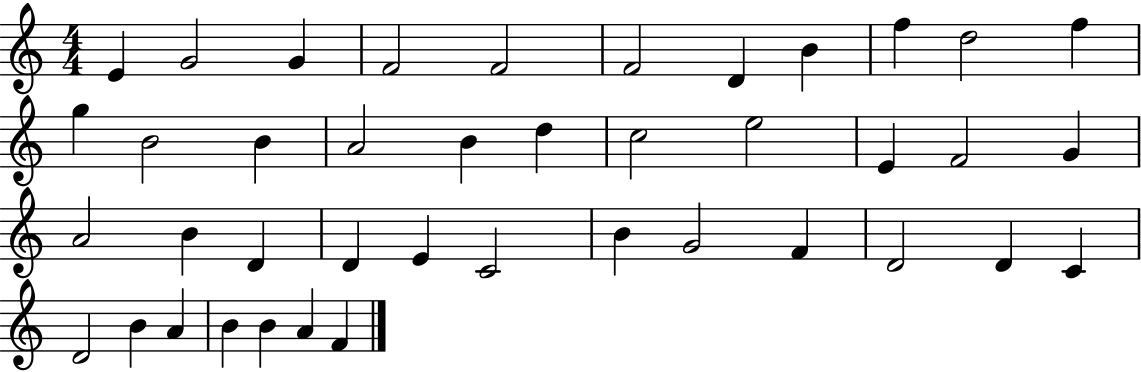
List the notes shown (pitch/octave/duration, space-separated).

E4/q G4/h G4/q F4/h F4/h F4/h D4/q B4/q F5/q D5/h F5/q G5/q B4/h B4/q A4/h B4/q D5/q C5/h E5/h E4/q F4/h G4/q A4/h B4/q D4/q D4/q E4/q C4/h B4/q G4/h F4/q D4/h D4/q C4/q D4/h B4/q A4/q B4/q B4/q A4/q F4/q